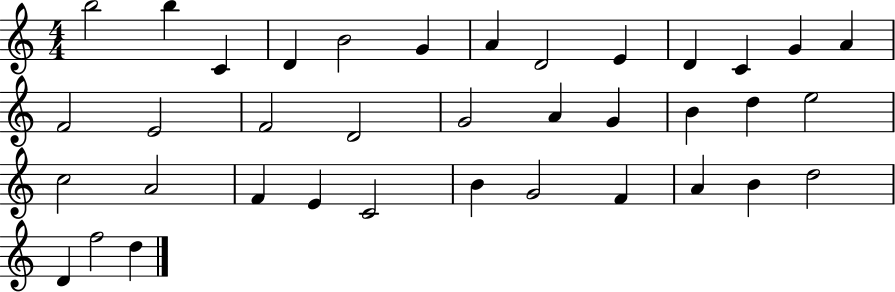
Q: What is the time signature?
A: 4/4